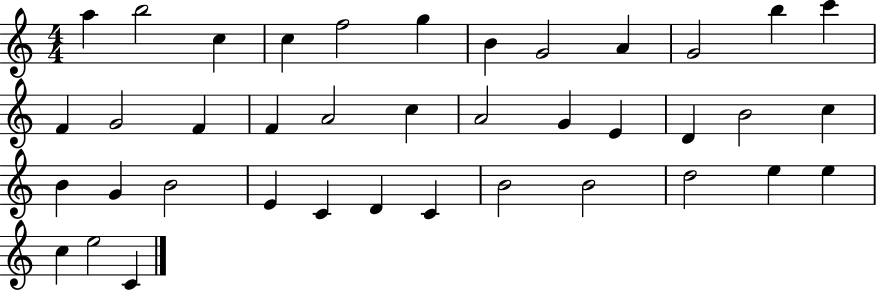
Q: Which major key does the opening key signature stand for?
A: C major